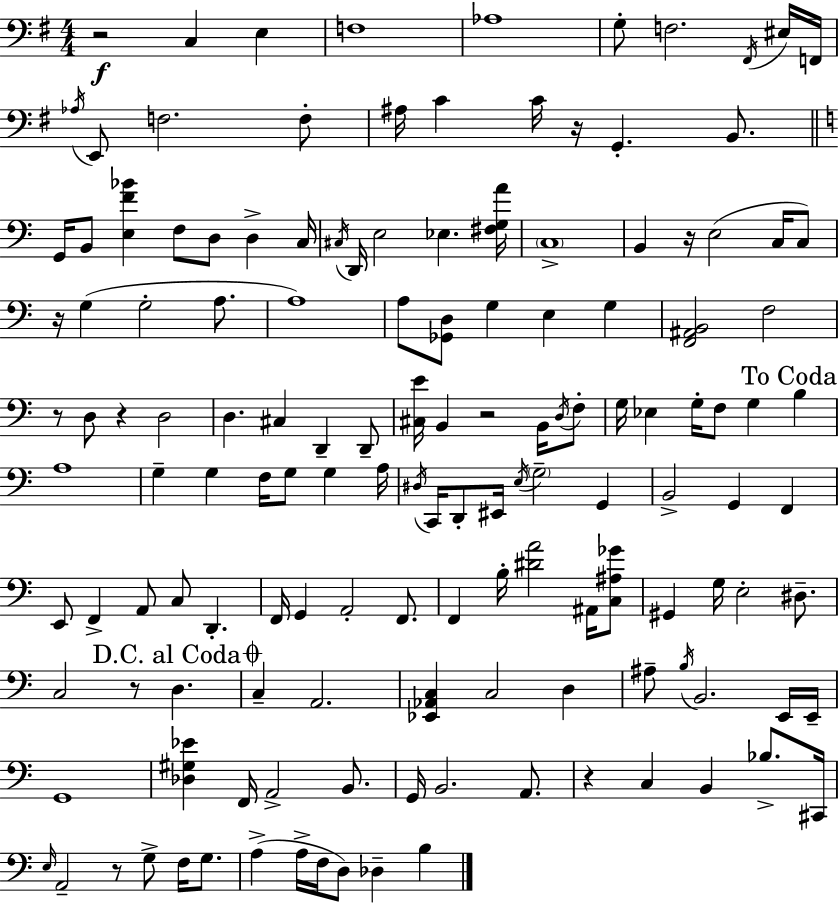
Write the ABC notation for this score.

X:1
T:
M:4/4
L:1/8
K:Em clef=bass
!f!z4 C,2 E,2 | =F,8 | _A,8 | .G, =F,6 {/^F,,/2} ^E,/2 =F,,/2 |
{/_A,/2} E,, =F,6 .=F, | ^A,/2 C2 C/2 z/2 .G,,3 B,,3/2 ||
K:C clef=bass
G,,/2 B,, [E,F_B]2 F, D, !accent!D,2 C,/2 | {/^C,/2} D,,/2 E,4 _E,3 [^F,G,A]/2 | !accent!C,8 | B,,2 z/2 (E,4 C,/2 C,) |
z/2 (G,2 .G,4 A,3/2 | A,8) | A, [_G,,D,] =G,2 E,2 =G,2 | [F,,^A,,B,,]4 F,4 |
z D, z2 D,4 | D,3 ^C,2 !tenuto!D,,2 !tenuto!D,, | [^C,E]/2 B,,2 z4 B,,/2 {/D,/2} .F, | G,/2 _E,2 .G,/2 F, G,2 B,2 "^To Coda"|
A,8 | !tenuto!G,2 G,2 F,/2 G, G,2 A,/2 | {/^D,/2} C,,/2 .=D,, ^E,,/2 {/=E,/2} !tenuto!G,4 G,,2 | !accent!B,,4 G,,2 F,,2 |
E,, !accent!F,,2 A,, C, .D,,3 | F,,/2 G,,2 .A,,4 F,,3/2 | F,,2 .B,/2 [^DA]4 ^A,,/2 [C,^A,_G] | ^G,,2 =G,/2 .E,4 !tenuto!^D,3/2 |
C,4 z D,3 "^D.C. al Coda"| !coda!!tenuto!C,2 A,,6 | [_E,,_A,,C,]2 C,4 D,2 | !tenuto!^A, {/B,/2} B,,6 E,,/2 !tenuto!E,,/2 |
G,,8 | [_D,^G,_E]2 F,,/2 !accent!A,,4 B,,3/2 | G,,/2 B,,6 A,,3/2 | z2 C,2 B,,2 !accent!_B,3/2 ^C,,/2 |
{E,/2} !tenuto!A,,4 z !accent!G, F,/2 G,3/2 | (!accent!A,2 !accent!A,/2 F,/2 D,) !tenuto!_D,2 B,2 |]